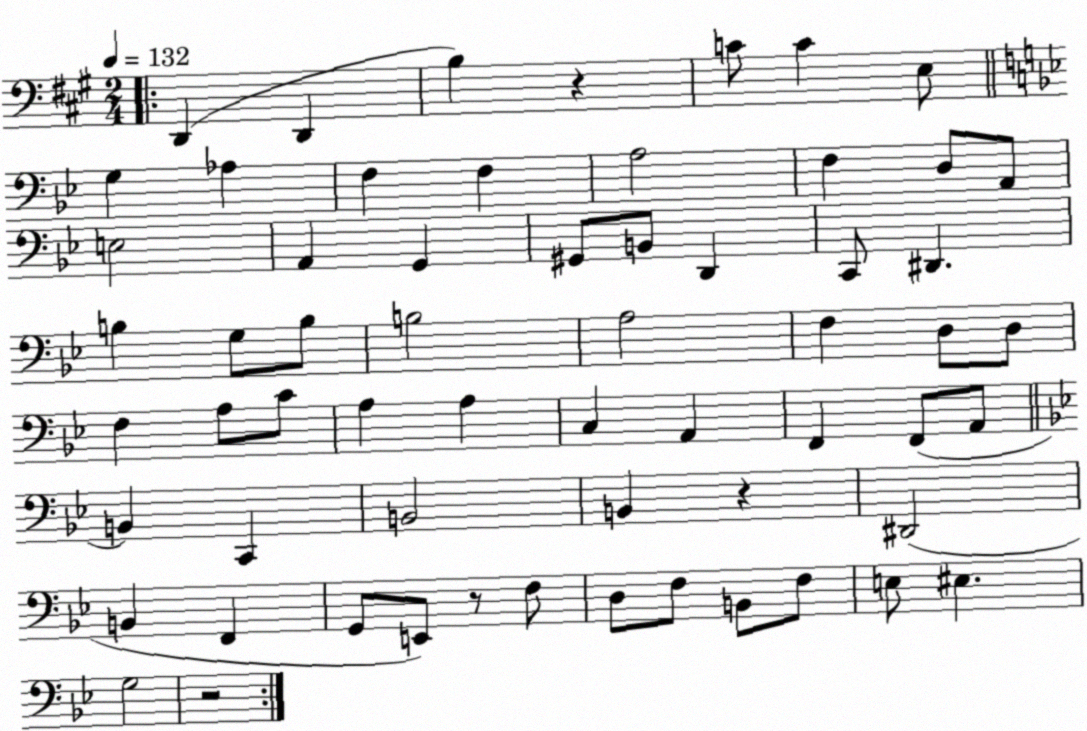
X:1
T:
M:2/4
L:1/8
Q:1/4=132
K:A clef=bass
|: (D,,2 D,,2 | B,2) z2 | =C =C2 E, ||
K:Bb clef=bass
G,2 _A,2 | F,2 F,2 | A,4 | F,2 D, A,, |
=E,4 | A,,2 G,,2 | ^G,, =B,, D,,2 | C,, ^D,,3 |
=B,2 G, =B, | =B,4 | A,4 | F,2 D, D, |
F,2 A, C | A,2 A,2 | C,2 A,,2 | F,,2 (F,, A,, ||
K:Bb clef=bass
=B,,2) C,,2 | =B,,4 | =B,,2 z2 | (^D,,4 |
=B,,2 F,,2 | G,, =E,,) z F, | D, F, =B,, F, | =E, ^E,3 |
G,4 | z4 :|